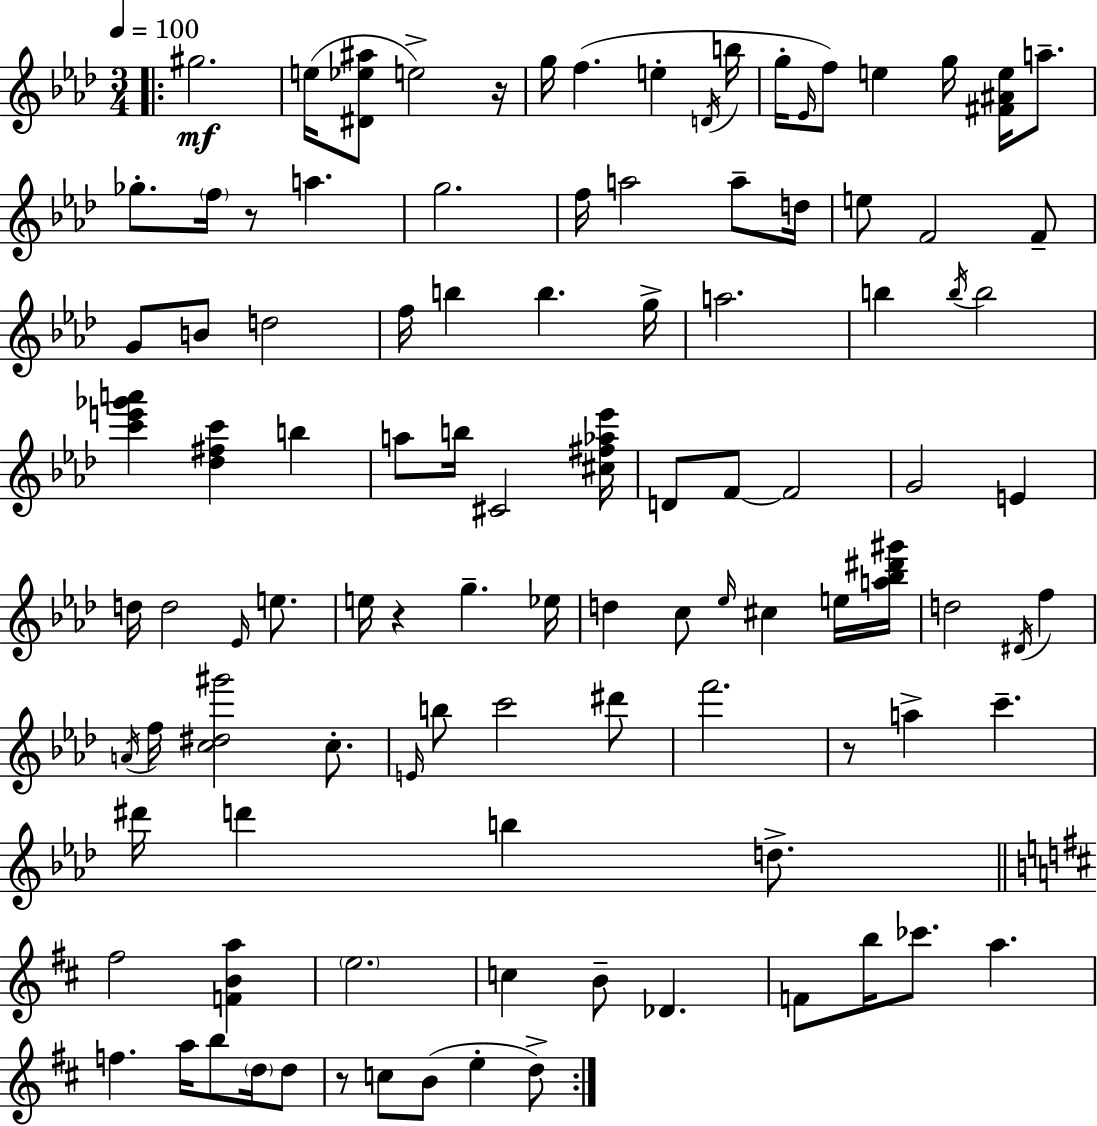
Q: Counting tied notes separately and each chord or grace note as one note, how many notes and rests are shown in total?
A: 105